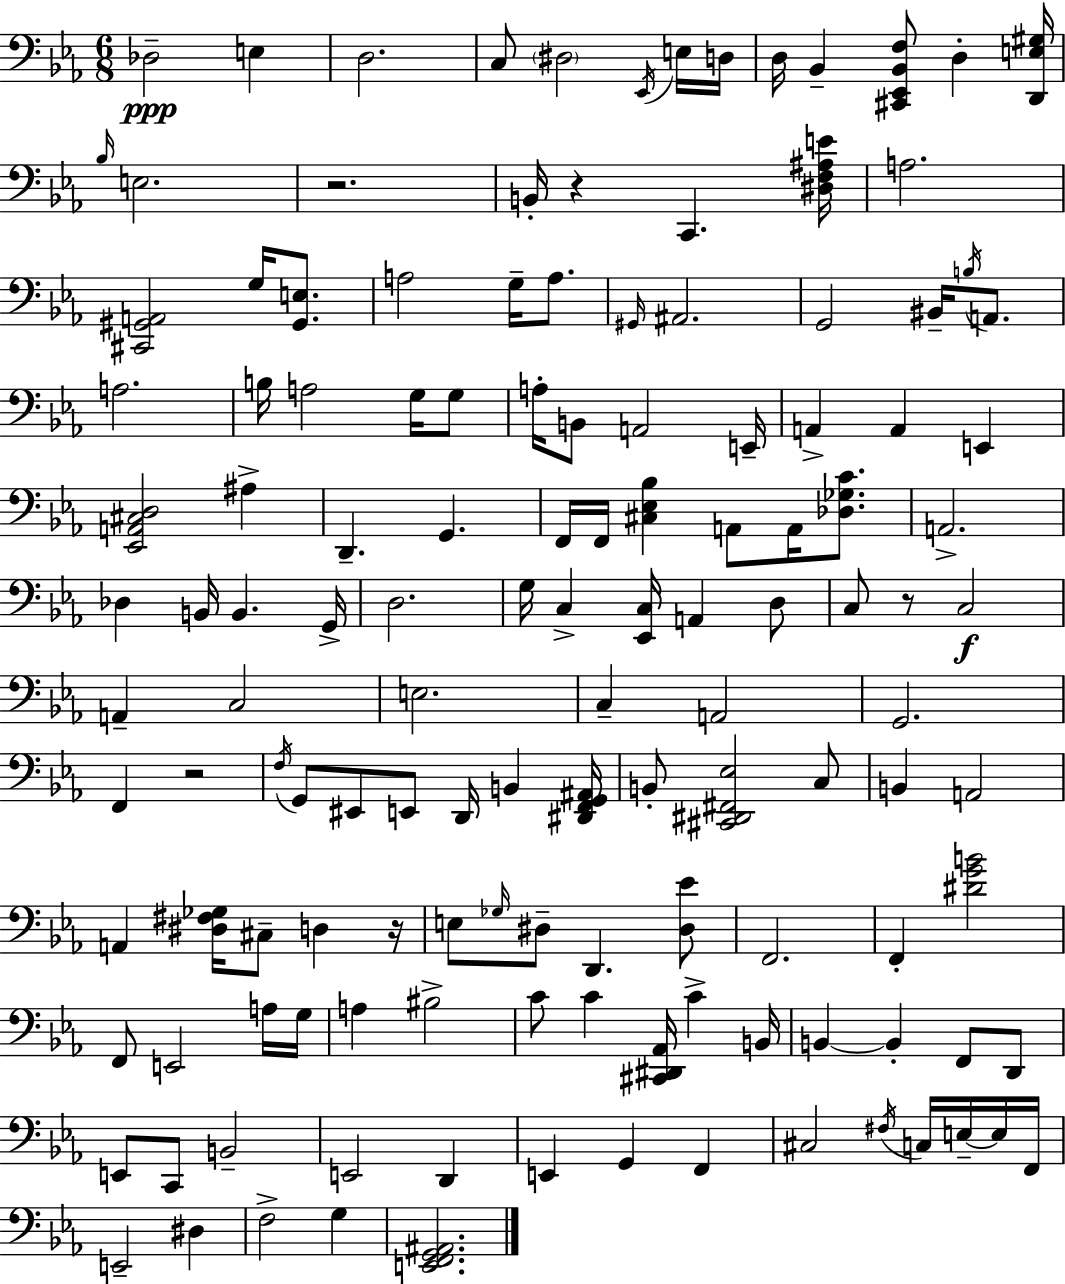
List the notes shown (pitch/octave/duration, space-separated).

Db3/h E3/q D3/h. C3/e D#3/h {Eb2/s} E3/s D3/s D3/s Bb2/q [C#2,Eb2,Bb2,F3]/e D3/q [D2,E3,G#3]/s {Bb3/s} E3/h. R/h. B2/s R/q C2/q. [D#3,F3,A#3,E4]/s A3/h. [C#2,G#2,A2]/h G3/s [G#2,E3]/e. A3/h G3/s A3/e. {G#2/s} A#2/h. G2/h B#2/s {B3/s} A2/e. A3/h. B3/s A3/h G3/s G3/e A3/s B2/e A2/h E2/s A2/q A2/q E2/q [Eb2,A2,C#3,D3]/h A#3/q D2/q. G2/q. F2/s F2/s [C#3,Eb3,Bb3]/q A2/e A2/s [Db3,Gb3,C4]/e. A2/h. Db3/q B2/s B2/q. G2/s D3/h. G3/s C3/q [Eb2,C3]/s A2/q D3/e C3/e R/e C3/h A2/q C3/h E3/h. C3/q A2/h G2/h. F2/q R/h {F3/s} G2/e E#2/e E2/e D2/s B2/q [D#2,F2,G2,A#2]/s B2/e [C#2,D#2,F#2,Eb3]/h C3/e B2/q A2/h A2/q [D#3,F#3,Gb3]/s C#3/e D3/q R/s E3/e {Gb3/s} D#3/e D2/q. [D#3,Eb4]/e F2/h. F2/q [D#4,G4,B4]/h F2/e E2/h A3/s G3/s A3/q B#3/h C4/e C4/q [C#2,D#2,Ab2]/s C4/q B2/s B2/q B2/q F2/e D2/e E2/e C2/e B2/h E2/h D2/q E2/q G2/q F2/q C#3/h {F#3/s} C3/s E3/s E3/s F2/s E2/h D#3/q F3/h G3/q [E2,F2,G2,A#2]/h.